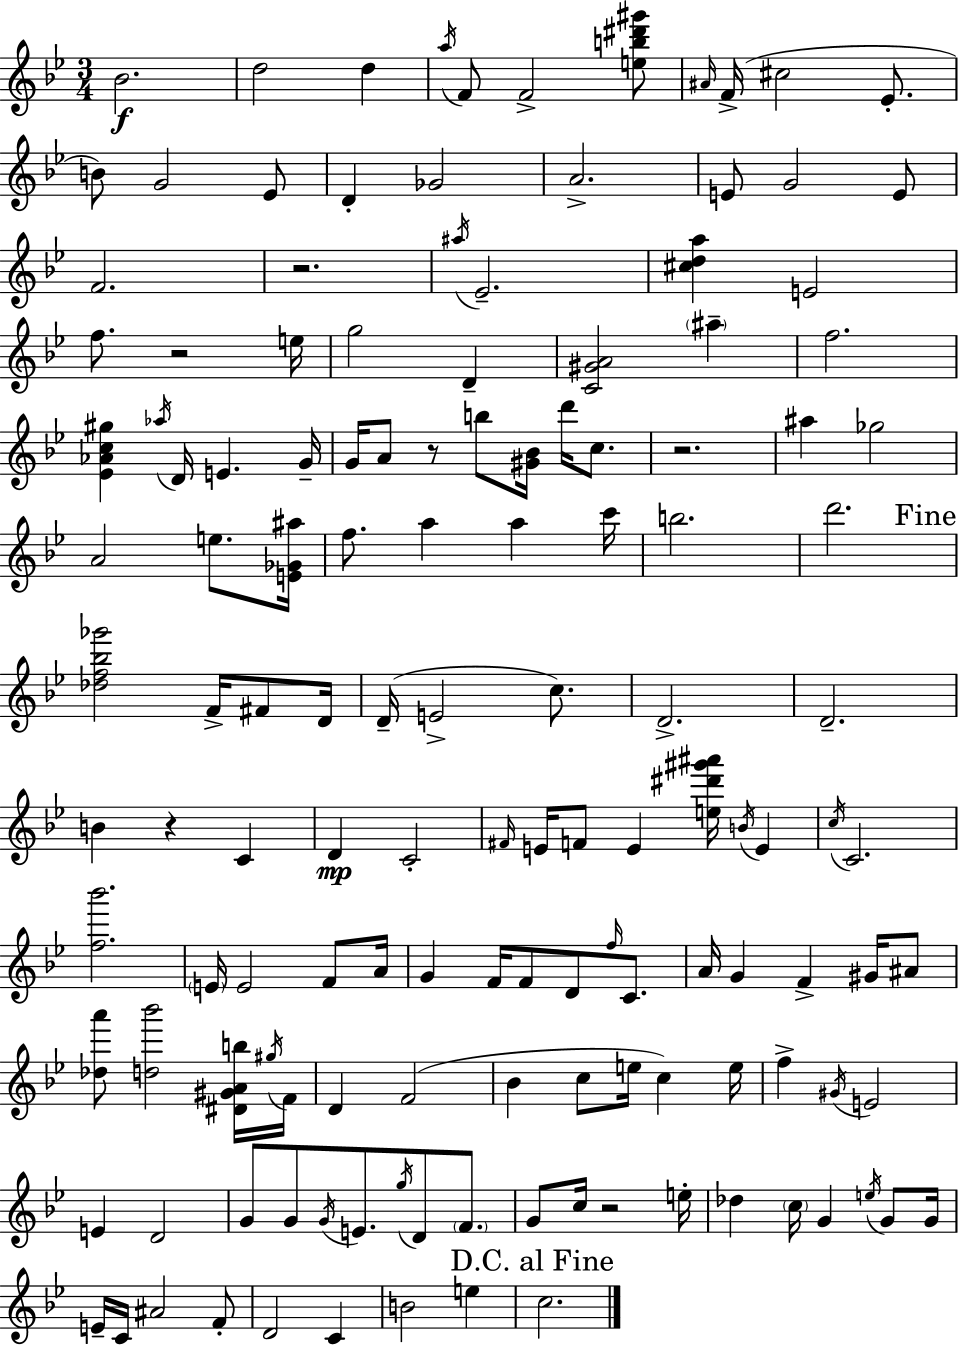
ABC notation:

X:1
T:
M:3/4
L:1/8
K:Bb
!f!B6 | d4 d2 | {/a/2} F !accent!F4 [=e=b^d'^g'] | {^A/2} (!accent!F/2 ^c4 .E3/2 |
=B) G4 E | .D2 _G4 | !accent!A6 | =E G4 =E |
F6 | z6 | {/^a/2} !tenuto!E6 | [^cda]2 =E4 |
f3/2 z4 =e/2 | g4 !tenuto!D2 | [C^GA]4 !tenuto!^a2 | f6 |
[E_Ac^g]2 {/_a/2} D/2 =E3 !tenuto!=G/2 | G/2 A z =b [^G_B]/2 d'/2 c3/2 | z6 | ^a2 _g4 |
A4 =e3/2 [=E_G^a]/2 | f3/2 a2 a2 c'/2 | =b6 | d'6 "^Fine"|
[_dfb_g']4 !accent!F/2 ^F =D/2 | (!tenuto!D/2 !accent!=E4 c3/2) | !accent!D6 | !tenuto!D6 |
=B2 z2 C2 | !mp!D2 .C4 | {^F/2} =E/2 =F =E2 [=e^d'^g'^a']/2 {/=B/2} =E2 | {/c/2} C6 |
[fb']6 | =E/2 =E4 F A/2 | G2 F/2 F D {f/2} C3/2 | A/2 G2 !accent!F2 ^G/2 ^A |
[_da'] [=db']4 [^D^GA=b]/2 {/^g/2} F/2 | D2 (F4 | B2 c =e/2 c2) =e/2 | !accent!f2 {/^G/2} =E4 |
=E2 D4 | G G {/G/2} =E3/2 {/g/2} D F3/2 | G c/2 z4 .=e/2 | _d2 c/2 G2 {/=e/2} G G/2 |
!tenuto!=E/2 C/2 ^A4 .F | D4 C2 | =B4 =e2 | c6 "^D.C. al Fine"|]